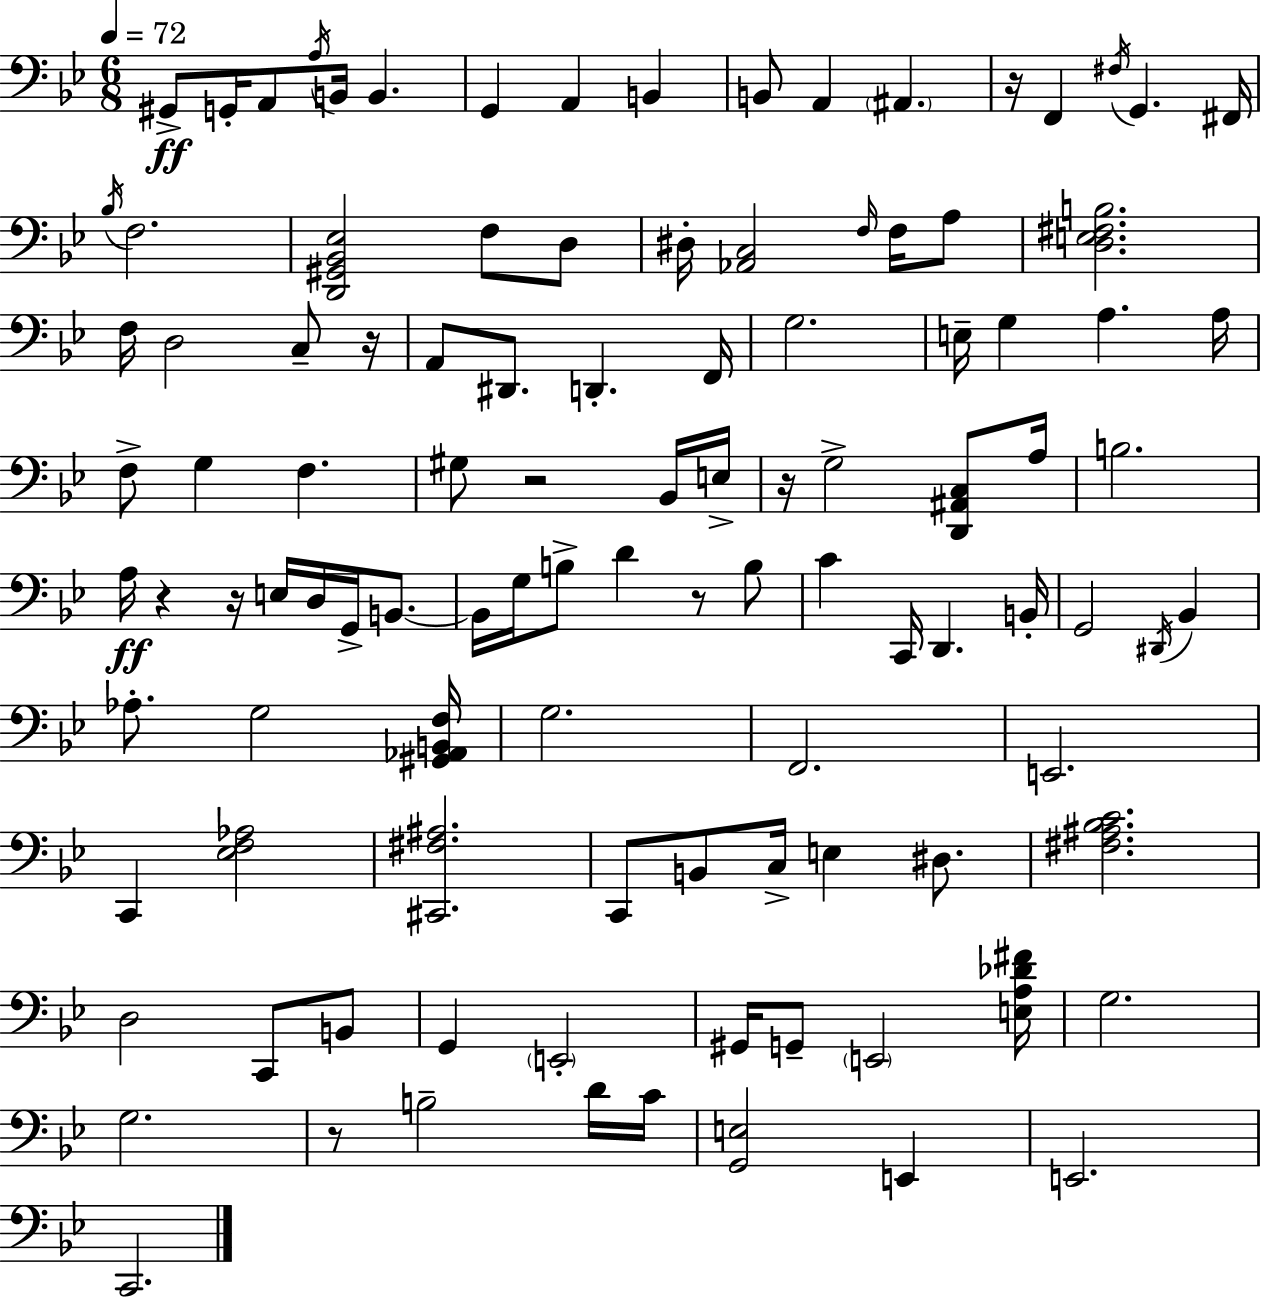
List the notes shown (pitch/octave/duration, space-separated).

G#2/e G2/s A2/e {A3/s} B2/s B2/q. G2/q A2/q B2/q B2/e A2/q A#2/q. R/s F2/q {F#3/s} G2/q. F#2/s {Bb3/s} F3/h. [D2,G#2,Bb2,Eb3]/h F3/e D3/e D#3/s [Ab2,C3]/h {F3/s} F3/s A3/e [D3,E3,F#3,B3]/h. F3/s D3/h C3/e R/s A2/e D#2/e. D2/q. F2/s G3/h. E3/s G3/q A3/q. A3/s F3/e G3/q F3/q. G#3/e R/h Bb2/s E3/s R/s G3/h [D2,A#2,C3]/e A3/s B3/h. A3/s R/q R/s E3/s D3/s G2/s B2/e. B2/s G3/s B3/e D4/q R/e B3/e C4/q C2/s D2/q. B2/s G2/h {D#2/s} Bb2/q Ab3/e. G3/h [G#2,Ab2,B2,F3]/s G3/h. F2/h. E2/h. C2/q [Eb3,F3,Ab3]/h [C#2,F#3,A#3]/h. C2/e B2/e C3/s E3/q D#3/e. [F#3,A#3,Bb3,C4]/h. D3/h C2/e B2/e G2/q E2/h G#2/s G2/e E2/h [E3,A3,Db4,F#4]/s G3/h. G3/h. R/e B3/h D4/s C4/s [G2,E3]/h E2/q E2/h. C2/h.